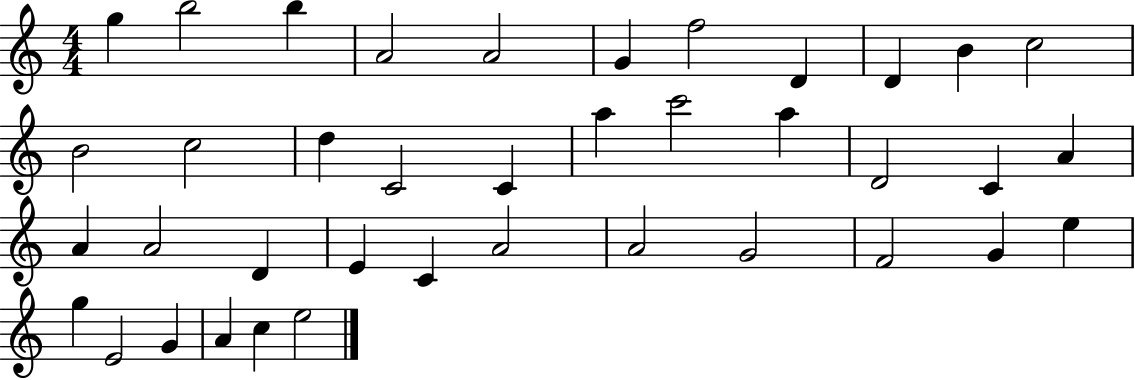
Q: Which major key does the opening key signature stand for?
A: C major